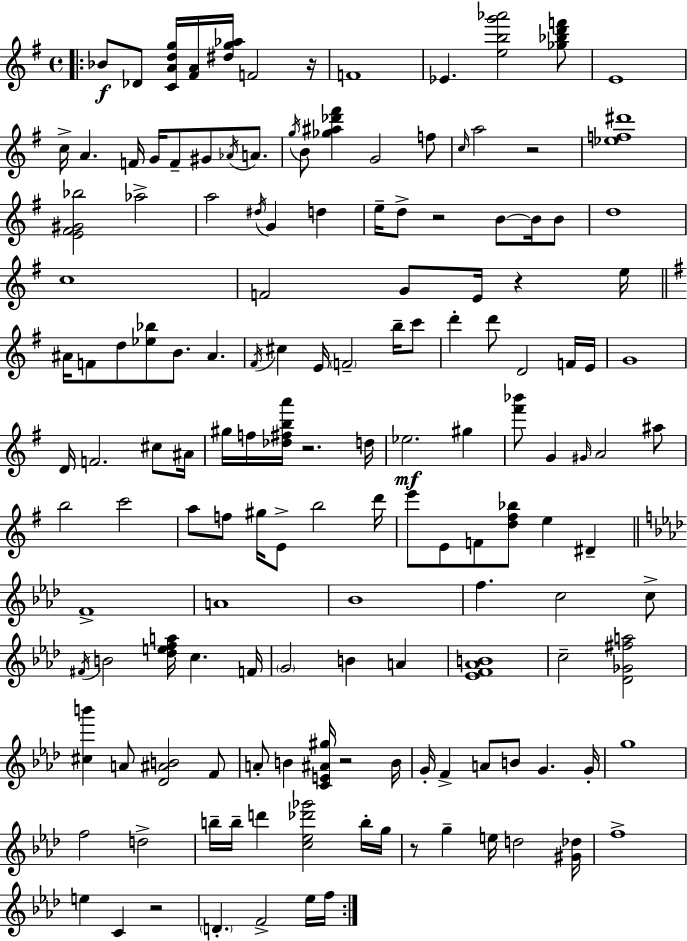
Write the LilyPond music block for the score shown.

{
  \clef treble
  \time 4/4
  \defaultTimeSignature
  \key g \major
  \repeat volta 2 { \bar ".|:" bes'8\f des'8 <c' a' d'' g''>16 <fis' a'>16 <dis'' g'' aes''>16 f'2 r16 | f'1 | ees'4. <e'' b'' g''' aes'''>2 <ges'' bes'' d''' f'''>8 | e'1 | \break c''16-> a'4. f'16 g'16 f'8-- gis'8 \acciaccatura { aes'16 } a'8. | \acciaccatura { g''16 } b'8 <ges'' ais'' des''' fis'''>4 g'2 f''8 | \grace { c''16 } a''2 r2 | <ees'' f'' dis'''>1 | \break <e' fis' gis' bes''>2 aes''2-> | a''2 \acciaccatura { dis''16 } g'4 d''4 | e''16-- d''8-> r2 b'8~ b'16 b'8 | d''1 | \break c''1 | f'2 g'8 e'16 r4 e''16 | \bar "||" \break \key e \minor ais'16 f'8 d''8 <ees'' bes''>8 b'8. ais'4. | \acciaccatura { fis'16 } cis''4 e'16 \parenthesize f'2-- b''16-- c'''8 | d'''4-. d'''8 d'2 f'16 e'16 | g'1 | \break d'16 f'2. cis''8 ais'16 | gis''16 f''16 <des'' fis'' b'' a'''>16 r2. d''16 | ees''2.\mf gis''4 | <fis''' bes'''>8 g'4 \grace { gis'16 } a'2 ais''8 | \break b''2 c'''2 | a''8 f''8 gis''16 e'8-> b''2 d'''16 | e'''8 e'8 f'8 <d'' fis'' bes''>8 e''4 dis'4-- | \bar "||" \break \key aes \major f'1-> | a'1 | bes'1 | f''4. c''2 c''8-> | \break \acciaccatura { fis'16 } b'2 <des'' e'' f'' a''>16 c''4. f'16 | \parenthesize g'2 b'4 a'4 | <ees' f' aes' b'>1 | c''2-- <des' ges' fis'' a''>2 | \break <cis'' b'''>4 a'8 <des' ais' b'>2 f'8 | a'8-. b'4 <c' e' ais' gis''>16 r2 b'16 | g'16-. f'4-> a'8 b'8 g'4. g'16-. | g''1 | \break f''2 d''2-> | b''16-- b''16-- d'''4 <c'' ees'' des''' ges'''>2 b''16-. g''16 | r8 g''4-- e''16 d''2 <gis' des''>16 | f''1-> | \break e''4 c'4 r2 | \parenthesize d'4.-. f'2-> ees''16 f''16 | }
}